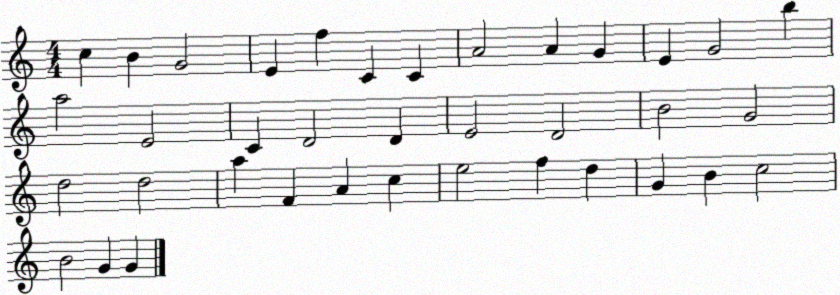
X:1
T:
M:4/4
L:1/8
K:C
c2 B2 G4 | E2 f2 C2 C2 | A4 A2 G2 | E2 G4 b2 |
a4 E4 | C2 D4 D2 | E4 D4 | B4 G4 |
d4 d4 | a2 F2 A2 c2 | e4 f2 d2 | G2 B2 c4 |
B4 G2 G2 |]